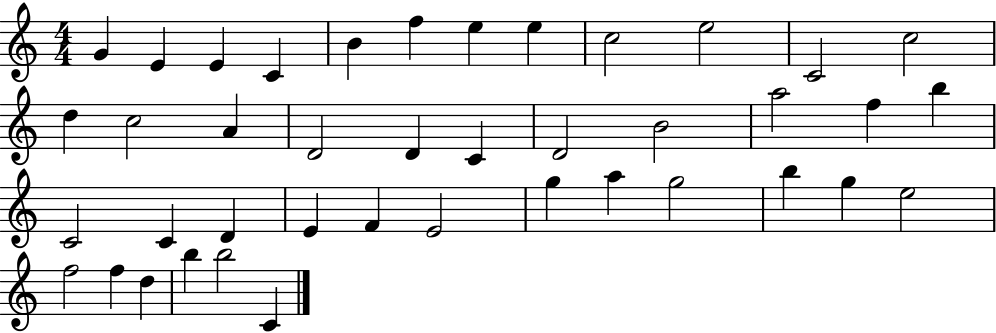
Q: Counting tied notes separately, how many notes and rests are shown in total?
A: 41